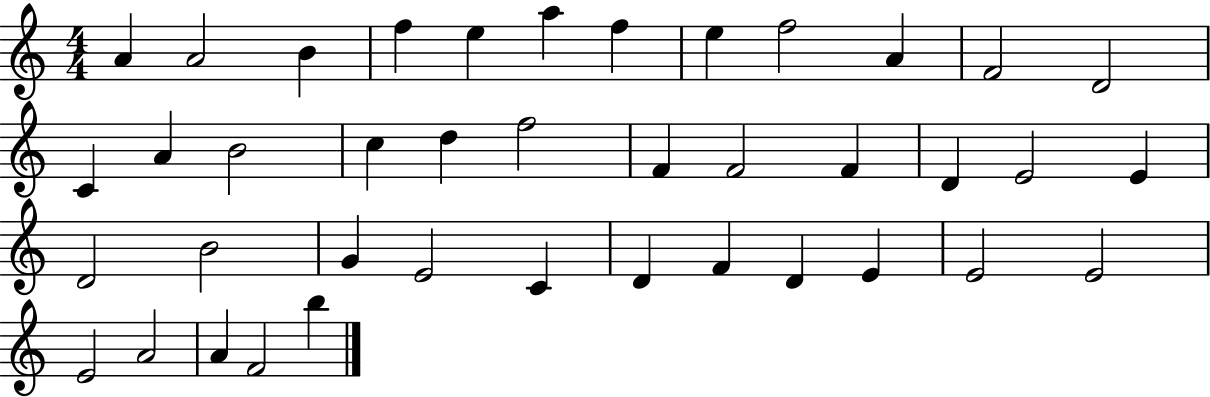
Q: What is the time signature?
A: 4/4